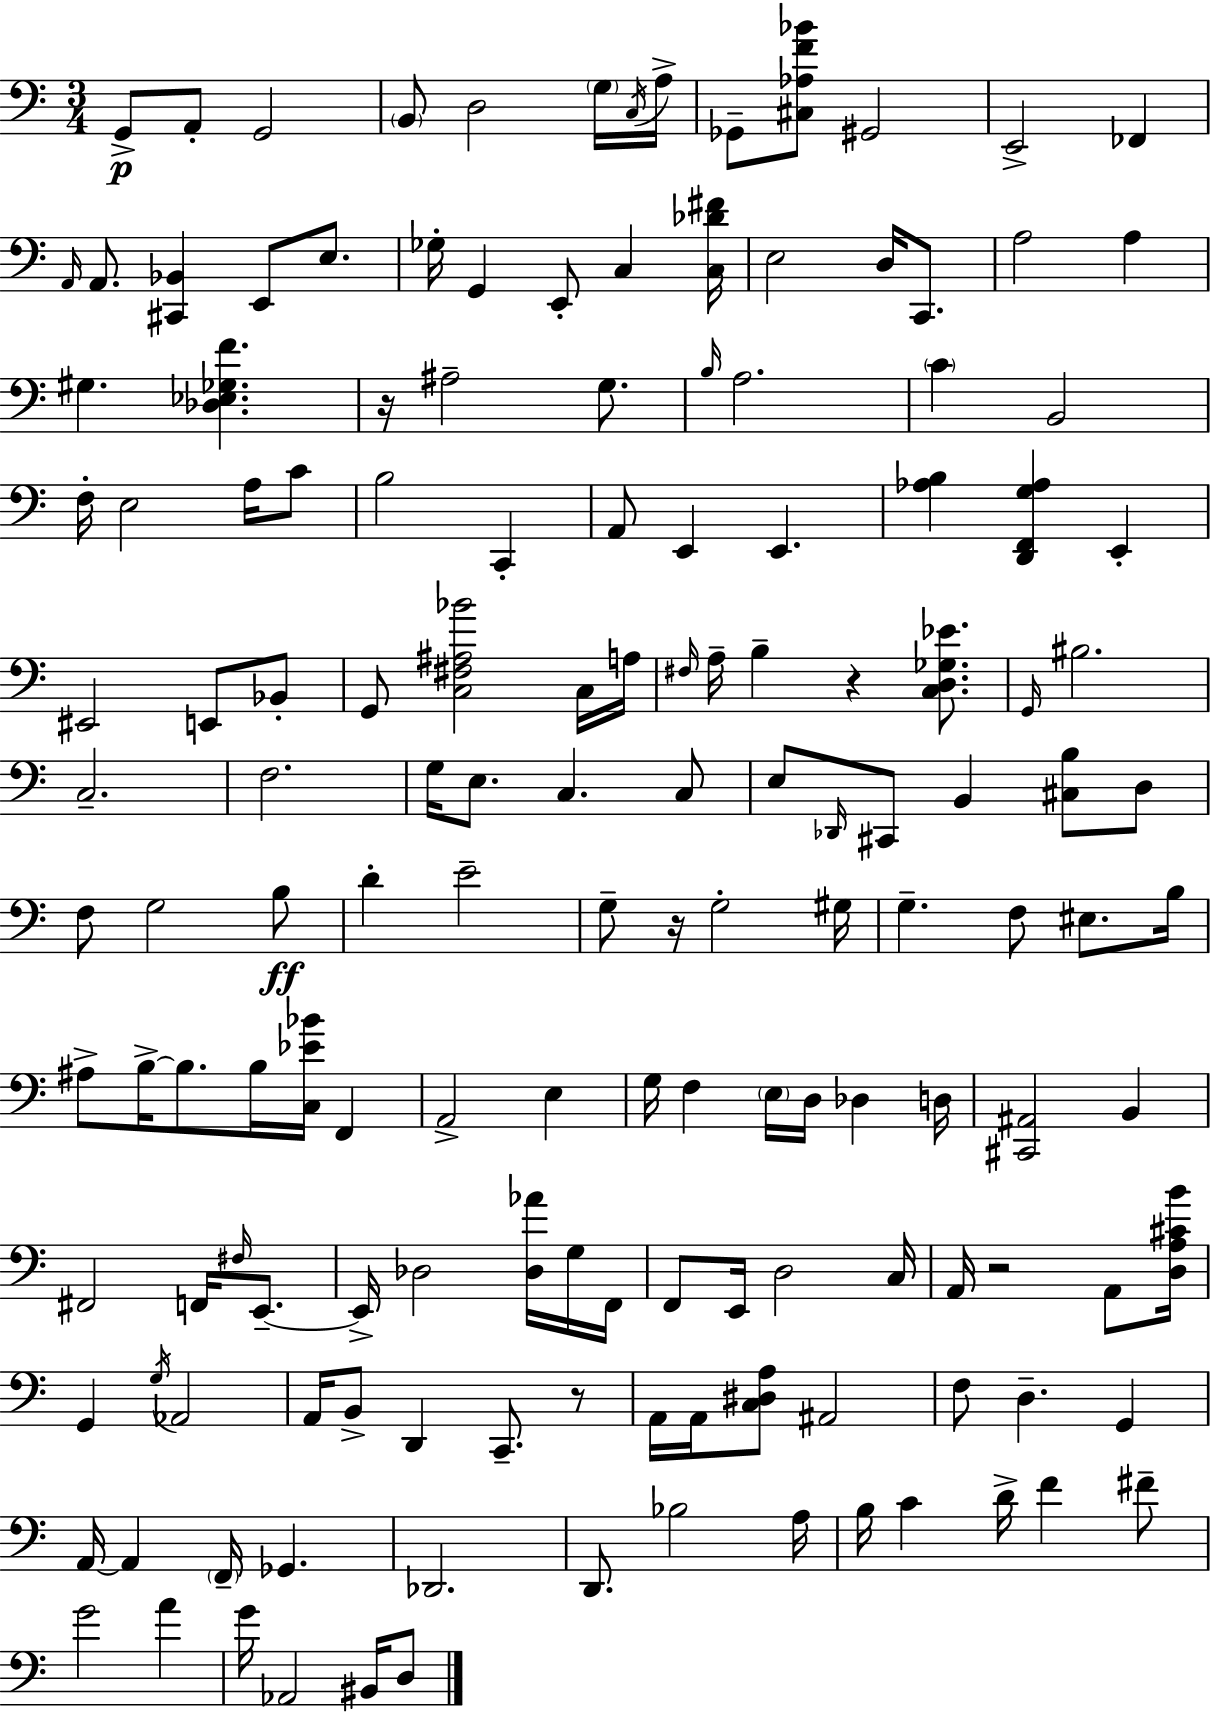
{
  \clef bass
  \numericTimeSignature
  \time 3/4
  \key c \major
  g,8->\p a,8-. g,2 | \parenthesize b,8 d2 \parenthesize g16 \acciaccatura { c16 } a16-> | ges,8-- <cis aes f' bes'>8 gis,2 | e,2-> fes,4 | \break \grace { a,16 } a,8. <cis, bes,>4 e,8 e8. | ges16-. g,4 e,8-. c4 <c des' fis'>16 | e2 d16 c,8. | a2 a4 | \break gis4. <des ees ges f'>4. | r16 ais2-- g8. | \grace { b16 } a2. | \parenthesize c'4 b,2 | \break f16-. e2 a16 c'8 | b2 c,4-. | a,8 e,4 e,4. | <aes b>4 <d, f, g aes>4 e,4-. | \break eis,2 e,8 bes,8-. | g,8 <c fis ais bes'>2 c16 a16 | \grace { fis16 } a16-- b4-- r4 <c d ges ees'>8. | \grace { g,16 } bis2. | \break c2.-- | f2. | g16 e8. c4. c8 | e8 \grace { des,16 } cis,8 b,4 <cis b>8 d8 | \break f8 g2 b8\ff | d'4-. e'2-- | g8-- r16 g2-. gis16 | g4.-- f8 eis8. b16 | \break ais8-> b16->~ b8. b16 <c ees' bes'>16 f,4 | a,2-> e4 | g16 f4 \parenthesize e16 d16 des4 d16 | <cis, ais,>2 b,4 | \break fis,2 f,16 \grace { fis16 } e,8.--~ | e,16-> des2 <des aes'>16 g16 f,16 | f,8 e,16 d2 c16 | a,16 r2 a,8 <d a cis' b'>16 | \break g,4 \acciaccatura { g16 } aes,2 | a,16 b,8-> d,4 c,8.-- r8 | a,16 a,16 <c dis a>8 ais,2 | f8 d4.-- g,4 | \break a,16~ a,4 \parenthesize f,16-- ges,4. | des,2. | d,8. bes2 a16 | b16 c'4 d'16-> f'4 fis'8-- | \break g'2 a'4 | g'16 aes,2 bis,16 d8 | \bar "|."
}